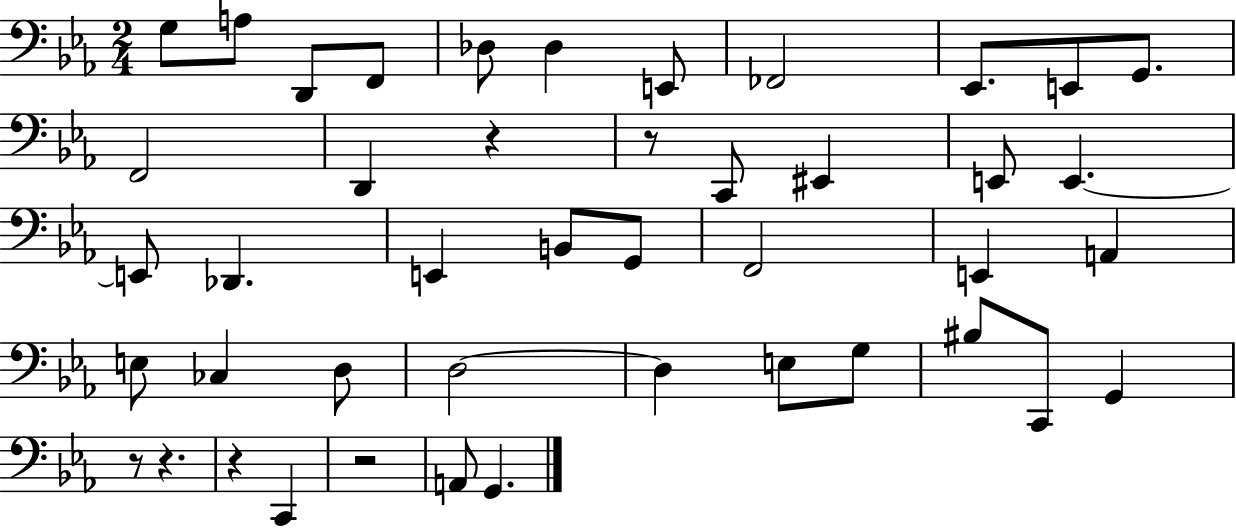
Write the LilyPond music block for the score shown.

{
  \clef bass
  \numericTimeSignature
  \time 2/4
  \key ees \major
  g8 a8 d,8 f,8 | des8 des4 e,8 | fes,2 | ees,8. e,8 g,8. | \break f,2 | d,4 r4 | r8 c,8 eis,4 | e,8 e,4.~ | \break e,8 des,4. | e,4 b,8 g,8 | f,2 | e,4 a,4 | \break e8 ces4 d8 | d2~ | d4 e8 g8 | bis8 c,8 g,4 | \break r8 r4. | r4 c,4 | r2 | a,8 g,4. | \break \bar "|."
}